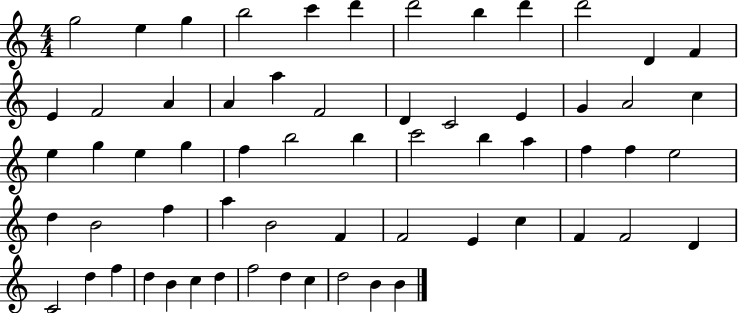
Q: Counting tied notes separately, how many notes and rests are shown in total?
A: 62